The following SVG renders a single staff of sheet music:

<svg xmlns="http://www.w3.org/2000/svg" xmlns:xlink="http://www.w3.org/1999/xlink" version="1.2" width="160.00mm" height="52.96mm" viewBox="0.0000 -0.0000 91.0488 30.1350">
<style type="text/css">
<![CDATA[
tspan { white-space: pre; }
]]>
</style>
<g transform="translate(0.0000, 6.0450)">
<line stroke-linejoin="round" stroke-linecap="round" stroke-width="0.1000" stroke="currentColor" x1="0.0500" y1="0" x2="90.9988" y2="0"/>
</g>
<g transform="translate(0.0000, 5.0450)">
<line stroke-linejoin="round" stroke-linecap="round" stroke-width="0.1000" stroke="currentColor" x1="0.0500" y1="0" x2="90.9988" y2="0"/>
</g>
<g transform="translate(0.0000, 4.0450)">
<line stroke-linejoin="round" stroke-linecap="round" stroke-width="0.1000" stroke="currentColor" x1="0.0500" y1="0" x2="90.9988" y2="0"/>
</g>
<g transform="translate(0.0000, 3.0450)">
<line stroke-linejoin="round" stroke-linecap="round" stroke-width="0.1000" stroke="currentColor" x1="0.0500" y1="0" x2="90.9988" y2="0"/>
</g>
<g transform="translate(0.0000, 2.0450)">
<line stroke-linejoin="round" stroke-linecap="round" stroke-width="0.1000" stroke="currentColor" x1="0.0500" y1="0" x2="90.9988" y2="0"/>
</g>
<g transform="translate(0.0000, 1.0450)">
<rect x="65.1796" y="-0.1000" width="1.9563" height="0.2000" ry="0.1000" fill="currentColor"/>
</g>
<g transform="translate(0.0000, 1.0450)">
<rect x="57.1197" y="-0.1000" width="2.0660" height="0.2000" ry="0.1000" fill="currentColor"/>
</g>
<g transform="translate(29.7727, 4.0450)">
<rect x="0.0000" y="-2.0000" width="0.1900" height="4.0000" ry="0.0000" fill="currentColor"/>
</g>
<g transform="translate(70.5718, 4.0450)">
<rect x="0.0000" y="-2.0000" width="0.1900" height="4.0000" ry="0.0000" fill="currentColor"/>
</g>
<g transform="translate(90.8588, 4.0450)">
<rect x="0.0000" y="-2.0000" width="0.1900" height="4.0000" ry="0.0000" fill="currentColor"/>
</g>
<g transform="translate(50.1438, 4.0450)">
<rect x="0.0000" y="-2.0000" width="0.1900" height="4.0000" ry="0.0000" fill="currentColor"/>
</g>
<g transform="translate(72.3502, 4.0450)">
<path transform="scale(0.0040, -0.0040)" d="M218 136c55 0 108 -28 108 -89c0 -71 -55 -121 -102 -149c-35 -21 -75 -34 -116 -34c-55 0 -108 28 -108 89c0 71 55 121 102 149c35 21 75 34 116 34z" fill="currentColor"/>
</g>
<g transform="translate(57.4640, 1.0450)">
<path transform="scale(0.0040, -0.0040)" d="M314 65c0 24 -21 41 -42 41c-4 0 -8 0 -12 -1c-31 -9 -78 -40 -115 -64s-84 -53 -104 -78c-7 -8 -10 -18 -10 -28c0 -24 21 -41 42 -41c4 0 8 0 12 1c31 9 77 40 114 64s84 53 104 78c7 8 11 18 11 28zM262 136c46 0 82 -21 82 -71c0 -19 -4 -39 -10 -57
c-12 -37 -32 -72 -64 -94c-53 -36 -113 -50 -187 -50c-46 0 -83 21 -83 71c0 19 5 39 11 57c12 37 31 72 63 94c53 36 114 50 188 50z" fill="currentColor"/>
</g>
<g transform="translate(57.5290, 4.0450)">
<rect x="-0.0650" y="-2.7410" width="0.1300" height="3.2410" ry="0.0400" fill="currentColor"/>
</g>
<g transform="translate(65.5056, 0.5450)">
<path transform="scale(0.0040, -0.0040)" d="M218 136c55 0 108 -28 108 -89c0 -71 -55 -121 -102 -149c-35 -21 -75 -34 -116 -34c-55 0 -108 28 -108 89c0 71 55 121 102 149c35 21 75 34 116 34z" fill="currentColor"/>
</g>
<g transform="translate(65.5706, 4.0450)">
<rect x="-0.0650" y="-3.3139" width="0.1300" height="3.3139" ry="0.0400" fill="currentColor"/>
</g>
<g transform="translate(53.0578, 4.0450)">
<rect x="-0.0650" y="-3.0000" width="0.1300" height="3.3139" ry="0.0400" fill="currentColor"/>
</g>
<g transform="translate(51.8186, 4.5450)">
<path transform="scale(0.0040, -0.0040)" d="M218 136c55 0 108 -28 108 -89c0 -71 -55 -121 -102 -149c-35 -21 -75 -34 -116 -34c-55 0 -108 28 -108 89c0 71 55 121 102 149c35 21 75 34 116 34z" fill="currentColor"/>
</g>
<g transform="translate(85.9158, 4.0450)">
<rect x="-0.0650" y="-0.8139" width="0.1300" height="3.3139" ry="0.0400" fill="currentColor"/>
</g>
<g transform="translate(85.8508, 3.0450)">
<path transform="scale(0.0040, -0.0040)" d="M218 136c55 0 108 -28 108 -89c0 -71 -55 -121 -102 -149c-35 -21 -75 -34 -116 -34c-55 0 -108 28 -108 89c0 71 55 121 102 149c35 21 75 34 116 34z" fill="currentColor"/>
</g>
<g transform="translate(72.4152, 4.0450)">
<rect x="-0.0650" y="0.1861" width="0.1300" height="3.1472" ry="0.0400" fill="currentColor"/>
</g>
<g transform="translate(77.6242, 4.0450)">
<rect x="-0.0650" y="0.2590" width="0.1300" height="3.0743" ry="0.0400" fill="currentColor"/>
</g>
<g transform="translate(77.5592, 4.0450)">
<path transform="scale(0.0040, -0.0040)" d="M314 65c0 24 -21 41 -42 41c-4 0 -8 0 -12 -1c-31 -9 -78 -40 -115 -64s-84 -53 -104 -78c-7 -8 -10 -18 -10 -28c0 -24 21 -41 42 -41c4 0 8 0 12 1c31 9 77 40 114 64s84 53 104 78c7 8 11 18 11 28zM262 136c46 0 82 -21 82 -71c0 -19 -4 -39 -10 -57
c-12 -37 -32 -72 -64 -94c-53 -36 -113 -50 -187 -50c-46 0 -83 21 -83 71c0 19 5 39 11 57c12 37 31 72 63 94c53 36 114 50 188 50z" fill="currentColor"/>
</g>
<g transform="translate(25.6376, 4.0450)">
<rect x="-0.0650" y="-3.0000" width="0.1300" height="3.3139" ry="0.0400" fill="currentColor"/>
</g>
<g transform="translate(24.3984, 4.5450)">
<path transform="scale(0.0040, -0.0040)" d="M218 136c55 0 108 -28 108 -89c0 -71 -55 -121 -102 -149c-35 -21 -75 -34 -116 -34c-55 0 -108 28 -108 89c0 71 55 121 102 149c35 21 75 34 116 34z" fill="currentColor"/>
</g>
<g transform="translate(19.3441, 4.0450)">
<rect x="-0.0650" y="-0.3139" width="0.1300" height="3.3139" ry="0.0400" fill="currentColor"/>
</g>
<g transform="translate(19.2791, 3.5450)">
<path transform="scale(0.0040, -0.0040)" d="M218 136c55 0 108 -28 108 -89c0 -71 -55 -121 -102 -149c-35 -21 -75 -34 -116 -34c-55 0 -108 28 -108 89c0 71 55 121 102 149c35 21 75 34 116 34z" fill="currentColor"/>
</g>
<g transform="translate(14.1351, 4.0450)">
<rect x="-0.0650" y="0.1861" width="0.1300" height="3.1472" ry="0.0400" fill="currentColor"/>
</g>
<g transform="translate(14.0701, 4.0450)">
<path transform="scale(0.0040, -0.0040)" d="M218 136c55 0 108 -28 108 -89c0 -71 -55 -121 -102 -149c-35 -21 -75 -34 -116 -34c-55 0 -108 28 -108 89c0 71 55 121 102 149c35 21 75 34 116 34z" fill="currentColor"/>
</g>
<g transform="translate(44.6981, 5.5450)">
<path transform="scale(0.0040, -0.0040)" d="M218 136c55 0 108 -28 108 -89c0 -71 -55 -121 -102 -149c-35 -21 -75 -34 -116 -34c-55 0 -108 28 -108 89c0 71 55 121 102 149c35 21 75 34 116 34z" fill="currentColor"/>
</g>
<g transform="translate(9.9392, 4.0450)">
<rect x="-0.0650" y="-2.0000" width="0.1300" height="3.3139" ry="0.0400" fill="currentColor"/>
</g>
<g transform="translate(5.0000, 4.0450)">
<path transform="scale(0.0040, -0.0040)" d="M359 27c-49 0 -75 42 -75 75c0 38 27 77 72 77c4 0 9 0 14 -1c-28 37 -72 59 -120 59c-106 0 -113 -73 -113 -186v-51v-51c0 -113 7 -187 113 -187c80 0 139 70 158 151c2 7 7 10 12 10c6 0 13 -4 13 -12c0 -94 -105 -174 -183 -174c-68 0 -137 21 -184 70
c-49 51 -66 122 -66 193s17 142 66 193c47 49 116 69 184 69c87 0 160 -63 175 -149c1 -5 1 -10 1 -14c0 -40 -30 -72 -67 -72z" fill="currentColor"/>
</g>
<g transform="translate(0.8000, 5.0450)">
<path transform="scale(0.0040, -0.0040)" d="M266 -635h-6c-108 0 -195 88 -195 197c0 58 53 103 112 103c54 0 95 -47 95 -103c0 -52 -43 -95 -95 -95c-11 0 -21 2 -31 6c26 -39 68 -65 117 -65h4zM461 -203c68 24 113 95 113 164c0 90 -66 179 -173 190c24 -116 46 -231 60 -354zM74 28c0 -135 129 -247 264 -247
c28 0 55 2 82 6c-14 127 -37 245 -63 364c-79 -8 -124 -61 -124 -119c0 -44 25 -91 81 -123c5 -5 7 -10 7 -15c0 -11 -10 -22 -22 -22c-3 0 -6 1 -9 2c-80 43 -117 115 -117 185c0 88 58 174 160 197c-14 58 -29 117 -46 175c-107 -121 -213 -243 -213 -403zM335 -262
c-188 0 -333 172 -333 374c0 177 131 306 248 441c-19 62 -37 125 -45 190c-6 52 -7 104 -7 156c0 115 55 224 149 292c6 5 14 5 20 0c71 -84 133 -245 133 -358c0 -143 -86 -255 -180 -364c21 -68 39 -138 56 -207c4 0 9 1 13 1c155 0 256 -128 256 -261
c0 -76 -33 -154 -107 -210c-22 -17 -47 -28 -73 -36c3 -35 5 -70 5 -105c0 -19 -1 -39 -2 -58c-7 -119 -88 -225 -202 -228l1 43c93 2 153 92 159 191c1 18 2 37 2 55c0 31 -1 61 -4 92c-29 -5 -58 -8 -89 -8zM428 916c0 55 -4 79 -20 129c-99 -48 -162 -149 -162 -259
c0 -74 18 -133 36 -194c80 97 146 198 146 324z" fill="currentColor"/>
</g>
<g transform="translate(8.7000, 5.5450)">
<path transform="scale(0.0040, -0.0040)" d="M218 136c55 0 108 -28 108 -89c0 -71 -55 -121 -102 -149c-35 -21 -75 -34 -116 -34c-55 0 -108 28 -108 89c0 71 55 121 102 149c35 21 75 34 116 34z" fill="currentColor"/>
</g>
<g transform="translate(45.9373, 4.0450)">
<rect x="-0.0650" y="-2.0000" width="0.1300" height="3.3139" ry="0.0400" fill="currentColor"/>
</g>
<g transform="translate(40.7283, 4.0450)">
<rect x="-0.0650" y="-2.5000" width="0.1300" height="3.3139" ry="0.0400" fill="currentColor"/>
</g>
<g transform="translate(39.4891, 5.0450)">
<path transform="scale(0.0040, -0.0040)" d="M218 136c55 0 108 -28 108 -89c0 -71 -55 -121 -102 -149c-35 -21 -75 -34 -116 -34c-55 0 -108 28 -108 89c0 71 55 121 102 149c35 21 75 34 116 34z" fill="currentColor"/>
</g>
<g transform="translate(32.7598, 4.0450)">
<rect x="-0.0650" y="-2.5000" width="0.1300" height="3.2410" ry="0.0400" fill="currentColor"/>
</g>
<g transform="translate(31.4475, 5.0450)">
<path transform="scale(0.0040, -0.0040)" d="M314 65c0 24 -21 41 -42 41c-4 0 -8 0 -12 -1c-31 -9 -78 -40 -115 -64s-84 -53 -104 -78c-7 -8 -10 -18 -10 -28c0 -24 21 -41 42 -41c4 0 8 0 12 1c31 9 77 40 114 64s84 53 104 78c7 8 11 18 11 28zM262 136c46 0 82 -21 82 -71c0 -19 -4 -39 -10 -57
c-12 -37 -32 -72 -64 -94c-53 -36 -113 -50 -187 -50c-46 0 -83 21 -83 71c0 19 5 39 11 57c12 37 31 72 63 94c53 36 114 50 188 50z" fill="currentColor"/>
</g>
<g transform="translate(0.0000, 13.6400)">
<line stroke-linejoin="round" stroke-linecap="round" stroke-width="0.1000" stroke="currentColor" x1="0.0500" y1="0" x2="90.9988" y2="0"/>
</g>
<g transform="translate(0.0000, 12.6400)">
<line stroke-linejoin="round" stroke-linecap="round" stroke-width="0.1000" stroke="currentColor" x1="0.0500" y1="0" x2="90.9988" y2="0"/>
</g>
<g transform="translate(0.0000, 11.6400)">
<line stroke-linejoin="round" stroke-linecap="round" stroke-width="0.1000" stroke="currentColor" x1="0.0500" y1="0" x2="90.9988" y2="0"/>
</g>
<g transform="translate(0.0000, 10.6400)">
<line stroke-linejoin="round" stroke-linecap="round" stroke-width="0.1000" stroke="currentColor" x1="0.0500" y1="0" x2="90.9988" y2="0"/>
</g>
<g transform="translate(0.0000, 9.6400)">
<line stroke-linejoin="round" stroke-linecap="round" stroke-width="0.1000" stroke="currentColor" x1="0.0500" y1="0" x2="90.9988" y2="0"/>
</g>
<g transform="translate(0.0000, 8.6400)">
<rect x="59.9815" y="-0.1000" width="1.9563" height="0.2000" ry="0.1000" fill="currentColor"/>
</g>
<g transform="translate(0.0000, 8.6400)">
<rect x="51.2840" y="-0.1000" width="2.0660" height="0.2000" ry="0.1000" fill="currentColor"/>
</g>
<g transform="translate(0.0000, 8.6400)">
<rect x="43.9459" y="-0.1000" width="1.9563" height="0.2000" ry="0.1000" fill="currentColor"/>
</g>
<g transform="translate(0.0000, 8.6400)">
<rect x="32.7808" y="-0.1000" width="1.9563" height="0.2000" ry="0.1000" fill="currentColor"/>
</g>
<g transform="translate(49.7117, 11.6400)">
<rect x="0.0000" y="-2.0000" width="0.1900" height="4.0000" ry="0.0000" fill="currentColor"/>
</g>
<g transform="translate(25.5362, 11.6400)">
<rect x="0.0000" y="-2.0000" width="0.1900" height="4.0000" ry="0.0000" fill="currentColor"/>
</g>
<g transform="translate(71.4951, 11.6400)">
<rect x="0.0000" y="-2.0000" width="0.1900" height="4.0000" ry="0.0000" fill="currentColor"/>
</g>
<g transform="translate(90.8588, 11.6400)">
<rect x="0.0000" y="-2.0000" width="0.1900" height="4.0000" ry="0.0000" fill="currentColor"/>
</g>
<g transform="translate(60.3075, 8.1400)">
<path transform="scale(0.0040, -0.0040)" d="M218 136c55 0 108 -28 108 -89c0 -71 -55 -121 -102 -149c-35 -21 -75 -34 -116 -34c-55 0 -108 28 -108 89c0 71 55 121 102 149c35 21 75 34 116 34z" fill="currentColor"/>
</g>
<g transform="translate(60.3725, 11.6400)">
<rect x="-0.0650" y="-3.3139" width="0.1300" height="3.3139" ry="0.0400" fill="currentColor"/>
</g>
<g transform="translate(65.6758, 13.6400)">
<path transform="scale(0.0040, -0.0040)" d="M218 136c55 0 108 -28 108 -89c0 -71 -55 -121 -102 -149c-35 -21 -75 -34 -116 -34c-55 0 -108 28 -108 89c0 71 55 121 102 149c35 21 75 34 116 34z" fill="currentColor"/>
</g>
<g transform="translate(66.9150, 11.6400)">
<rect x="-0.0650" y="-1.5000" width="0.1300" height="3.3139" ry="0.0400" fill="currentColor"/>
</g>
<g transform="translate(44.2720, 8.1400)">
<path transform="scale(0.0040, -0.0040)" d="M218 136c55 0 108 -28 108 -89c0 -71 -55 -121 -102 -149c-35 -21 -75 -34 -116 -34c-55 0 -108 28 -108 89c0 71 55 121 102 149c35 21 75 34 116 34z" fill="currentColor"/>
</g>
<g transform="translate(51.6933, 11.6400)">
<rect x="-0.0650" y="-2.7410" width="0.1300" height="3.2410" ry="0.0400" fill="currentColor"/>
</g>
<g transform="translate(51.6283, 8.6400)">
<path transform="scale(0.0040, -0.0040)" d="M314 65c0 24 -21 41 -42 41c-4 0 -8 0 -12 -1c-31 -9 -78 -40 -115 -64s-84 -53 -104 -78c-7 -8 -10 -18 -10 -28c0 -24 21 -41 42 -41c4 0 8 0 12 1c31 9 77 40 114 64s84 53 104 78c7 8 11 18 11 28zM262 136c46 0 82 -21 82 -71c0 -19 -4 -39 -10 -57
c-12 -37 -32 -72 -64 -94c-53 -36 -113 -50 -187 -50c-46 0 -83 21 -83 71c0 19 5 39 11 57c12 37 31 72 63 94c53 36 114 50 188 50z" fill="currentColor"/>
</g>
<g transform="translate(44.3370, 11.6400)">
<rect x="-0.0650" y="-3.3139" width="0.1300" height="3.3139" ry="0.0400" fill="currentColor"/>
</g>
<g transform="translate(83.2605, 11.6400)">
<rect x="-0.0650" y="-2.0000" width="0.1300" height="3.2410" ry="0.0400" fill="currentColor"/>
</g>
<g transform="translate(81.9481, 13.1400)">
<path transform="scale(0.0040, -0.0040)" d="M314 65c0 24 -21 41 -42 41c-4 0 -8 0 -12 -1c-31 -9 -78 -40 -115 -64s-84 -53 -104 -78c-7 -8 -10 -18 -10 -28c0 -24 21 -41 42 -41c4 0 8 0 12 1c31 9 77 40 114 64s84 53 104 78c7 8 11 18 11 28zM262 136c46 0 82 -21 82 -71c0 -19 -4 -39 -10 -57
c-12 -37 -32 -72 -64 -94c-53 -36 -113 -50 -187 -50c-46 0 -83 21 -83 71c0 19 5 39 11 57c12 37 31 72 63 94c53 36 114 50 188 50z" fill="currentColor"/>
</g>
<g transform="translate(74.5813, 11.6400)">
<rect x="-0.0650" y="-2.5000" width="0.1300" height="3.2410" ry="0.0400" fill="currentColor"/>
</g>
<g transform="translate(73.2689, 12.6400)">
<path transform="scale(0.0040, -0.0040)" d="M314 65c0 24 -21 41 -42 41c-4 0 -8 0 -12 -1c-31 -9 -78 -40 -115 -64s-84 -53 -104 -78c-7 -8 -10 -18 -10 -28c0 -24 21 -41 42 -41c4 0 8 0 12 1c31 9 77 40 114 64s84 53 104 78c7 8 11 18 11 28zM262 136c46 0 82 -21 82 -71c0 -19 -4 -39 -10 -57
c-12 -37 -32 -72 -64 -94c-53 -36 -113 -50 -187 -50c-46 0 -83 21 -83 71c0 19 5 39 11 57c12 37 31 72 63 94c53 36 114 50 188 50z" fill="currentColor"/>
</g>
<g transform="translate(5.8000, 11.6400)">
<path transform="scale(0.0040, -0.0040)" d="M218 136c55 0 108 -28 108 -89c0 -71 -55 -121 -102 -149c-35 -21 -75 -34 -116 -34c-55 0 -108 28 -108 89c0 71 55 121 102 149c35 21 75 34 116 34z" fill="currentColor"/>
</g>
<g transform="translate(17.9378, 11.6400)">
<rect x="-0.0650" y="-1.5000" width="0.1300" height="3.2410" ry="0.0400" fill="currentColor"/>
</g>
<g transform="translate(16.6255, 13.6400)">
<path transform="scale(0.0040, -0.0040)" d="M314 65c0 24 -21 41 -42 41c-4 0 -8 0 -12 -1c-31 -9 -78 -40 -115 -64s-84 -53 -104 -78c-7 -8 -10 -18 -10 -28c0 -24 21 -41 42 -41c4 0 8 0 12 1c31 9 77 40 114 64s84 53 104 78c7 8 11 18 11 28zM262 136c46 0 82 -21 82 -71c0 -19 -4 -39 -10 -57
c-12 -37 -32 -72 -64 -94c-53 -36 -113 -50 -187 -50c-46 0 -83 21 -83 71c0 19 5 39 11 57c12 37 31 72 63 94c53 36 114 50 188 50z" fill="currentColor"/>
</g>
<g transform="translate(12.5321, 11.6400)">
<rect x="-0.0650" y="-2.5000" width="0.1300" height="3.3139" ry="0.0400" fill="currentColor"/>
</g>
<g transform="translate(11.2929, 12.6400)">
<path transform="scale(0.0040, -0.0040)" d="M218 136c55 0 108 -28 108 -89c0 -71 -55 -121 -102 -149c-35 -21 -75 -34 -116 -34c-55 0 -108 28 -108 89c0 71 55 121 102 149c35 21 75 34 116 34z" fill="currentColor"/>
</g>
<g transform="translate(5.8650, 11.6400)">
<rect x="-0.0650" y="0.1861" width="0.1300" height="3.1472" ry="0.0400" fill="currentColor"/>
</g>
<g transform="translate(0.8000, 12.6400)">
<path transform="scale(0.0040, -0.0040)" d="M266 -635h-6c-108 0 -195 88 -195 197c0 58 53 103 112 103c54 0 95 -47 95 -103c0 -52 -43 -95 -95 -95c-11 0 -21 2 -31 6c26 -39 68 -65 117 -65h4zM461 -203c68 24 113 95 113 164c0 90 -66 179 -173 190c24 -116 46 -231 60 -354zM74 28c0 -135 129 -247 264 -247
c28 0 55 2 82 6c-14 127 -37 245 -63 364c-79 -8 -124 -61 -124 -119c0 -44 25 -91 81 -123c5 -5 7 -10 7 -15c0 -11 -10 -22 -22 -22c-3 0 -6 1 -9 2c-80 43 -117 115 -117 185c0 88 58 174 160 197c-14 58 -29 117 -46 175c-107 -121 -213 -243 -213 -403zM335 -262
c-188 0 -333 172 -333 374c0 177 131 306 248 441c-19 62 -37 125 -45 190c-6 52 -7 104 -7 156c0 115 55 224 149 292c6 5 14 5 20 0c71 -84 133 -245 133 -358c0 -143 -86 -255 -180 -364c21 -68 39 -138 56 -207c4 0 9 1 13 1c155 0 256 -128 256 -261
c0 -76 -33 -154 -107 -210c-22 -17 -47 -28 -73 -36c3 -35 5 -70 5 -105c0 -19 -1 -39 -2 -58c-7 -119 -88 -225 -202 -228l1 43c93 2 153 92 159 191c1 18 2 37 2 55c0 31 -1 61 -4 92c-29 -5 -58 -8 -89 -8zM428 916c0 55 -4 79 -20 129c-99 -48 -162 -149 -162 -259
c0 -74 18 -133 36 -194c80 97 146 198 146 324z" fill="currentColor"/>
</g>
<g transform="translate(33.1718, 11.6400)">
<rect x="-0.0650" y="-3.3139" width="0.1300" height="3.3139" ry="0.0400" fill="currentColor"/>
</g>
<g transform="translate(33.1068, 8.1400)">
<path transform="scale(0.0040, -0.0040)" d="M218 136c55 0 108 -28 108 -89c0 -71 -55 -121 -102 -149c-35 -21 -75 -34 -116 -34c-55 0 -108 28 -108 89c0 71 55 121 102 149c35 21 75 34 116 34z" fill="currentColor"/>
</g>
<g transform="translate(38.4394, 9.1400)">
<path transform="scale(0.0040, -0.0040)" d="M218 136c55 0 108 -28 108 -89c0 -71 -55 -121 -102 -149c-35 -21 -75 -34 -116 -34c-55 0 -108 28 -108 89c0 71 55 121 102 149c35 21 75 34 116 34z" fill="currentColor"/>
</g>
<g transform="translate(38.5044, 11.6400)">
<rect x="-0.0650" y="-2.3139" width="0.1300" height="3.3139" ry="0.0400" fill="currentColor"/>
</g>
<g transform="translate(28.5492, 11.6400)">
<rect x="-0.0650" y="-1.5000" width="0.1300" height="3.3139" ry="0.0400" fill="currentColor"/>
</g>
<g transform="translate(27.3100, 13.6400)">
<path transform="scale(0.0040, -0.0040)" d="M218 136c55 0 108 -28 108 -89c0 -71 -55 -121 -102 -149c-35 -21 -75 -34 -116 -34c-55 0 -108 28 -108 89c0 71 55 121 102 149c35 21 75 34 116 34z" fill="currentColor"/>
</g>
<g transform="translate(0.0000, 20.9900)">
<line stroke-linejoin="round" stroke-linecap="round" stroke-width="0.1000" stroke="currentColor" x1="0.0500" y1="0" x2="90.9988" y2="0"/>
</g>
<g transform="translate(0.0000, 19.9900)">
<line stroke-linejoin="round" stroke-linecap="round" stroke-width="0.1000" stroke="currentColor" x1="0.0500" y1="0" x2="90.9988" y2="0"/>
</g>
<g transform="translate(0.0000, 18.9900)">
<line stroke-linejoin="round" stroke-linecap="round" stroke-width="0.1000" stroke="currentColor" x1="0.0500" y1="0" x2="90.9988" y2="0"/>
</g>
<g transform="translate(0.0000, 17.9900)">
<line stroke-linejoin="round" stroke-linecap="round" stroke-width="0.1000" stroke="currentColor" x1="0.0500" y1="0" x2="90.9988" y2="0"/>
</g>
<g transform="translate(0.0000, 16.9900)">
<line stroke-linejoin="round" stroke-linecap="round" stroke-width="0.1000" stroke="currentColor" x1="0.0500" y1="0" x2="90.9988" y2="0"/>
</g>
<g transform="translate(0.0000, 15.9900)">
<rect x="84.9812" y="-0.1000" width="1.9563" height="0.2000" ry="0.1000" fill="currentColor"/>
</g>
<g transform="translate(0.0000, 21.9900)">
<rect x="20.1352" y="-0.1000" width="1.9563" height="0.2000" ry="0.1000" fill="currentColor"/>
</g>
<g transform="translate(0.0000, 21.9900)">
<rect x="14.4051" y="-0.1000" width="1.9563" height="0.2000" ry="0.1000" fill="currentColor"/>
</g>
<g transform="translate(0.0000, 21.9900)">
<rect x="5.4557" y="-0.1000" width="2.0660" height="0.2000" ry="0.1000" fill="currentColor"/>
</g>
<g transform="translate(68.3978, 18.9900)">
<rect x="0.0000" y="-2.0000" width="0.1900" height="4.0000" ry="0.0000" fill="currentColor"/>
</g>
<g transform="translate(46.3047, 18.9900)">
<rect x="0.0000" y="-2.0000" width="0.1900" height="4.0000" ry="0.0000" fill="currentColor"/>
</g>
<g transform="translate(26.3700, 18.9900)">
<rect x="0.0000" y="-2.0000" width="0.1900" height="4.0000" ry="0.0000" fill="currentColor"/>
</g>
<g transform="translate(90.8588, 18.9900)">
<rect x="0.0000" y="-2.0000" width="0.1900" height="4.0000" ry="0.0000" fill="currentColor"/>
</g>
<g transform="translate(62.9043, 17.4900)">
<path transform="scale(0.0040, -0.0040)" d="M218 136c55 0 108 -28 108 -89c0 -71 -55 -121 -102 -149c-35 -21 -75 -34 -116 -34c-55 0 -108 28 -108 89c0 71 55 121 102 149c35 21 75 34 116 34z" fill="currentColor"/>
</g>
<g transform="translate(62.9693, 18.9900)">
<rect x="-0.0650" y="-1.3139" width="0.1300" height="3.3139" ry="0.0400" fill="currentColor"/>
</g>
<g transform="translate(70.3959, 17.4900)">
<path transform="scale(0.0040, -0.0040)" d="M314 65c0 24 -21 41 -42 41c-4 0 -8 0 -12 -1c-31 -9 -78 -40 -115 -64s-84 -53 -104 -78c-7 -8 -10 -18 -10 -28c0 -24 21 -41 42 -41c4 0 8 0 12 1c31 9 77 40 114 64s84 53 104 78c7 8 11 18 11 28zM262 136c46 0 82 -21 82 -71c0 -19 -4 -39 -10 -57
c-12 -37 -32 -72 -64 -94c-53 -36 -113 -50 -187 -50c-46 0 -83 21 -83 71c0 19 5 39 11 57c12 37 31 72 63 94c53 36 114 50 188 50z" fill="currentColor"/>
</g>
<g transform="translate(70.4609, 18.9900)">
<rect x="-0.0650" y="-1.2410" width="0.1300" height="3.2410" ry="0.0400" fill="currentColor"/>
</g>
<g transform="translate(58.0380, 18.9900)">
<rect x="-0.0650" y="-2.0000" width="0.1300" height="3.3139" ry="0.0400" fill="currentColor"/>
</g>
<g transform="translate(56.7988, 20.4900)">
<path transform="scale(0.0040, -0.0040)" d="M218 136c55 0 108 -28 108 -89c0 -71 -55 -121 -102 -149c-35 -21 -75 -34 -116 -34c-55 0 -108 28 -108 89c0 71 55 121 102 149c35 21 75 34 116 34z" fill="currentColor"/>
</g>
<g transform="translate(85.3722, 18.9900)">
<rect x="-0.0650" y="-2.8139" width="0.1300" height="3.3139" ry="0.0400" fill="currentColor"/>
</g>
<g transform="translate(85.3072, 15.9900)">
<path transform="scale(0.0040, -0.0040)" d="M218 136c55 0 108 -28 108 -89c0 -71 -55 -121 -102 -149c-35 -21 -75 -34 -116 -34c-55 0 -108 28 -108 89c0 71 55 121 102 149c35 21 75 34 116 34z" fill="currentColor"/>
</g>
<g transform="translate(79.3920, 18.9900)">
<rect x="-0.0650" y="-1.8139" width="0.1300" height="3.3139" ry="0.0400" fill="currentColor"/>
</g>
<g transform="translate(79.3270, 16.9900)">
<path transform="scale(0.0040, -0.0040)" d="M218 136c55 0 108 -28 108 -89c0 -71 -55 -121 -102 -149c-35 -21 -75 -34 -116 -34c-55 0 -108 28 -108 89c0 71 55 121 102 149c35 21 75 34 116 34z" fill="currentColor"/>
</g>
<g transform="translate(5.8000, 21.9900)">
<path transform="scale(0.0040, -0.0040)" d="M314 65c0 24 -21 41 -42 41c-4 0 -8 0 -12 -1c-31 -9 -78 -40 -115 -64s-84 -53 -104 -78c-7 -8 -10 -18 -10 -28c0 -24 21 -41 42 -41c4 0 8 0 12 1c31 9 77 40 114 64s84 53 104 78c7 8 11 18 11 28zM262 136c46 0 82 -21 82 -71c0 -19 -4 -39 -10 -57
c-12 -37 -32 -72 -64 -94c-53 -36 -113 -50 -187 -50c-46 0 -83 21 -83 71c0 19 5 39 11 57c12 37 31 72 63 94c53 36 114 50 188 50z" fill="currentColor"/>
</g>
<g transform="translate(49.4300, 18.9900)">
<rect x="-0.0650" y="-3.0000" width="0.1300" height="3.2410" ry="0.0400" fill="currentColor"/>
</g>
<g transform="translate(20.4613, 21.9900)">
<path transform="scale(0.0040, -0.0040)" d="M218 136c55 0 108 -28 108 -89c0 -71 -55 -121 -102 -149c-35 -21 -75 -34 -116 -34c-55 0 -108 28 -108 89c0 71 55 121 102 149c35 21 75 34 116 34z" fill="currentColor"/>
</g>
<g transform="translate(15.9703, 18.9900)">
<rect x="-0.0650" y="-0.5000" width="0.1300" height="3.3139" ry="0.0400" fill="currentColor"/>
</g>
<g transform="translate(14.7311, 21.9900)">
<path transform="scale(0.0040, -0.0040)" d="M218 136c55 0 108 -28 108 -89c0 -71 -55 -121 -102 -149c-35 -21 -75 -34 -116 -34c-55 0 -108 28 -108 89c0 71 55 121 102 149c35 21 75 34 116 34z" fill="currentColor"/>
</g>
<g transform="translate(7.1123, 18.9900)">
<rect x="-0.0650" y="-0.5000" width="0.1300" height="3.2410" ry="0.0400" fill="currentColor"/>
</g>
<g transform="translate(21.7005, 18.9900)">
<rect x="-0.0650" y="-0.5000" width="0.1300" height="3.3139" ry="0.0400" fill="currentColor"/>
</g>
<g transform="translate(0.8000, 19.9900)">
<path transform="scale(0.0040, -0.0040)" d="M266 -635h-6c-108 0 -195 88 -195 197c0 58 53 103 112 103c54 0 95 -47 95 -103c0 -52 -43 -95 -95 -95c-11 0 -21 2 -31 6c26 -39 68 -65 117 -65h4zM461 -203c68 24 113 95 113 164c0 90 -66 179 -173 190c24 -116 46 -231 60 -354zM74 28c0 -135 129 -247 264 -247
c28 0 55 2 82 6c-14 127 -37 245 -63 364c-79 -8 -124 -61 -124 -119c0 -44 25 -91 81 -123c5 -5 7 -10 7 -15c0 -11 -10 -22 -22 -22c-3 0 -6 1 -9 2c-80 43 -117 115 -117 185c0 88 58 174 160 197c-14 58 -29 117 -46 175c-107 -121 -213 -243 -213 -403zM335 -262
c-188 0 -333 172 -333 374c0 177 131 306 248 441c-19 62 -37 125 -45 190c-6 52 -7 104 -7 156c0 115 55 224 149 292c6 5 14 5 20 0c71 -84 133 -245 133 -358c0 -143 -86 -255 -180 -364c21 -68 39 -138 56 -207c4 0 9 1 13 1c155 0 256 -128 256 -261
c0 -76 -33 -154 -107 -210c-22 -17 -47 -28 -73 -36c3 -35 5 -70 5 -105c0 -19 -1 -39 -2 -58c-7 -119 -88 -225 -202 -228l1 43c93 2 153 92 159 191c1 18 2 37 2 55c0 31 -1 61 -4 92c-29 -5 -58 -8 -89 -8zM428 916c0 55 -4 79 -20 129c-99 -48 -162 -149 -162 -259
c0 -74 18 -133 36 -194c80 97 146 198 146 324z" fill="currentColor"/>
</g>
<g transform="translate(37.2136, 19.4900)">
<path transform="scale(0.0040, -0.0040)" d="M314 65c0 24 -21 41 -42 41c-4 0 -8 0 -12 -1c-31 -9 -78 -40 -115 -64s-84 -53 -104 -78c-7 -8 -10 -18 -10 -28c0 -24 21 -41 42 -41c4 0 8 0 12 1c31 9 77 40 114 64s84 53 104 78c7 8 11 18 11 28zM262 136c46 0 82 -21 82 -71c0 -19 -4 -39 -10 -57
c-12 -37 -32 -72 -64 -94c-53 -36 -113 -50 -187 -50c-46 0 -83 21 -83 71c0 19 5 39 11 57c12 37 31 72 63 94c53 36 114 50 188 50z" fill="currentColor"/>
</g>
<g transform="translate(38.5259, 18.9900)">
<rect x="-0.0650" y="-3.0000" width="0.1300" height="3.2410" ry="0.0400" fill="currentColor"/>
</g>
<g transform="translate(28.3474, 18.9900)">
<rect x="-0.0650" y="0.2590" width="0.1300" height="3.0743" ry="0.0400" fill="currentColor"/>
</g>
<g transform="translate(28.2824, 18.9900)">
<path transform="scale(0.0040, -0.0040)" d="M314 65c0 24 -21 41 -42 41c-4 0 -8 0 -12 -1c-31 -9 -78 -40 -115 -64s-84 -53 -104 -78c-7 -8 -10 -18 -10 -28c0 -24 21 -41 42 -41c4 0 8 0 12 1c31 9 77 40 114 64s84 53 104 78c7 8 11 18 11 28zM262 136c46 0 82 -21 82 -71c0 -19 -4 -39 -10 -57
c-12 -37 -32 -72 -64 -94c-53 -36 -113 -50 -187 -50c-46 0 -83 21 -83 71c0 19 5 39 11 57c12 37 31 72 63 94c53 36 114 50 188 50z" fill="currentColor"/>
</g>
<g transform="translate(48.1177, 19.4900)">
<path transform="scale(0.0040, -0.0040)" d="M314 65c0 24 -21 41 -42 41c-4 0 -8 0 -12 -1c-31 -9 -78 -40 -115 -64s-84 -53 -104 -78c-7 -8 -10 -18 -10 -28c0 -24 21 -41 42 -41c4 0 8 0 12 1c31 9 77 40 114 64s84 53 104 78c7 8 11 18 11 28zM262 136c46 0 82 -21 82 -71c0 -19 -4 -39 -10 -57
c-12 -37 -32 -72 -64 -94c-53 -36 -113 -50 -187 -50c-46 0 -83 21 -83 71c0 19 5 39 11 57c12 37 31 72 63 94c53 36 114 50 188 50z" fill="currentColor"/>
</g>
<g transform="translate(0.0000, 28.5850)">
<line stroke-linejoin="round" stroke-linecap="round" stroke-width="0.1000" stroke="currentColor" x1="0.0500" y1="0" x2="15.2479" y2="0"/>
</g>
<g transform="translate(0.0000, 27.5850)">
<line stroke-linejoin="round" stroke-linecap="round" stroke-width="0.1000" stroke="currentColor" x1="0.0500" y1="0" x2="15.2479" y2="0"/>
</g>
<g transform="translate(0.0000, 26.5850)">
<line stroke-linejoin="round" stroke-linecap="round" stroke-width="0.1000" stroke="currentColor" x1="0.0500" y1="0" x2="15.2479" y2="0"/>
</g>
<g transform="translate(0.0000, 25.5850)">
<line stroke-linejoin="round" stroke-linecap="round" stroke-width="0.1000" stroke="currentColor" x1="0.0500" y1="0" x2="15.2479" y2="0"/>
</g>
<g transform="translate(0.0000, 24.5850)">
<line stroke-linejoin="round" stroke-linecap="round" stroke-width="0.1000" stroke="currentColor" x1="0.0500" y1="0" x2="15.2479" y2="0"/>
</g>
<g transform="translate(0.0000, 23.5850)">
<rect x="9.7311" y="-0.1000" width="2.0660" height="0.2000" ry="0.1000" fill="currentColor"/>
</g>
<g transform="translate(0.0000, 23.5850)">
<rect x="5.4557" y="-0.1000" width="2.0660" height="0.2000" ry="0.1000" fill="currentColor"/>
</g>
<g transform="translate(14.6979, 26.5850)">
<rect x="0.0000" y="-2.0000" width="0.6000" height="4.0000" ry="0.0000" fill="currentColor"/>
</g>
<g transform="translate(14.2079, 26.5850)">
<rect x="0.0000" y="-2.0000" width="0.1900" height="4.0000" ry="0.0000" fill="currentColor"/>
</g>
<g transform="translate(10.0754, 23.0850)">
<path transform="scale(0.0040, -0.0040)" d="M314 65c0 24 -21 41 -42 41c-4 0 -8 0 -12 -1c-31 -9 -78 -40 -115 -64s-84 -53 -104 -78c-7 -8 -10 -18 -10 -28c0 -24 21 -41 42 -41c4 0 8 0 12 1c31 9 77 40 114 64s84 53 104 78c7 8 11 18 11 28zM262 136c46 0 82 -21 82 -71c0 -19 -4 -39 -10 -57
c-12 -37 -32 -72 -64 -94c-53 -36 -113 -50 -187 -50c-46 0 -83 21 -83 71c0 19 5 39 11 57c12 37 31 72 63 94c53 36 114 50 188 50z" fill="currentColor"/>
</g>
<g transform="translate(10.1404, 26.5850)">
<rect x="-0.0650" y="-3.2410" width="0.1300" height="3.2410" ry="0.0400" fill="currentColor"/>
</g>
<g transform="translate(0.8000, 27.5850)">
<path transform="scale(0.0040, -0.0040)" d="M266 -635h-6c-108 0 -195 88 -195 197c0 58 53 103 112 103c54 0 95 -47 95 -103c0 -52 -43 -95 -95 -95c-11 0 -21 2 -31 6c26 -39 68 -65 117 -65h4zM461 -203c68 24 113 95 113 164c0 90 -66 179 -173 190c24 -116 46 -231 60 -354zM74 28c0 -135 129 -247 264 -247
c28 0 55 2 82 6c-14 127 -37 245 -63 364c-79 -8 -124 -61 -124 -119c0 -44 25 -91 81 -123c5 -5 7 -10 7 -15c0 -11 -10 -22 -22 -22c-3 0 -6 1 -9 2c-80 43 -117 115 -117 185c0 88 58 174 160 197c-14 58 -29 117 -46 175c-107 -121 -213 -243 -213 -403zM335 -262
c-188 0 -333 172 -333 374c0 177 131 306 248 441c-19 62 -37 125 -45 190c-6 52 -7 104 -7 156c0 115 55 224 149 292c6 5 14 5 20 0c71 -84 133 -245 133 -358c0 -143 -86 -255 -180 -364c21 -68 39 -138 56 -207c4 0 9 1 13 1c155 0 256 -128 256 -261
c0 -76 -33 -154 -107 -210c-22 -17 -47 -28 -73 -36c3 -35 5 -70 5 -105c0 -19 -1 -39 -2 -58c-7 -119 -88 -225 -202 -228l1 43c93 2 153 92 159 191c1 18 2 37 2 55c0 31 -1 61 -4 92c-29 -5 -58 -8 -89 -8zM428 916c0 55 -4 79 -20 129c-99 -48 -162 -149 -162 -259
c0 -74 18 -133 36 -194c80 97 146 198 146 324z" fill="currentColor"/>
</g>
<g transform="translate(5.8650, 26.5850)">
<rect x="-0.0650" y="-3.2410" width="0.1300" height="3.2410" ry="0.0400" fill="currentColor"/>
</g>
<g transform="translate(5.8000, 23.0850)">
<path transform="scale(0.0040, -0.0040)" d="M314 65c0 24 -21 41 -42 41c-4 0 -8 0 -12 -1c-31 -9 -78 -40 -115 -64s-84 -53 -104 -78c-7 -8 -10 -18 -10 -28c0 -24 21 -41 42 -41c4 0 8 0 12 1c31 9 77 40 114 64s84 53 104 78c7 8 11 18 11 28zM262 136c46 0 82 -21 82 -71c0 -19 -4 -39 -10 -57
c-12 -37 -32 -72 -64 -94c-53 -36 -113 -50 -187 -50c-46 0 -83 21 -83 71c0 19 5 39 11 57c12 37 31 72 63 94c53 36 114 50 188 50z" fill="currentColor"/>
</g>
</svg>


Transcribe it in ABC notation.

X:1
T:
M:C
L:1/8
K:C
F2 B2 c2 A2 | G4 G2 F2 | A2 a4 b2 | B2 B4 d2 |
B2 G2 E4 | E2 b2 g2 b2 | a4 b2 E2 | G4 F4 |
C4 C2 C2 | B4 A4 | A4 F2 e2 | e4 f2 a2 |
b4 b4 |]